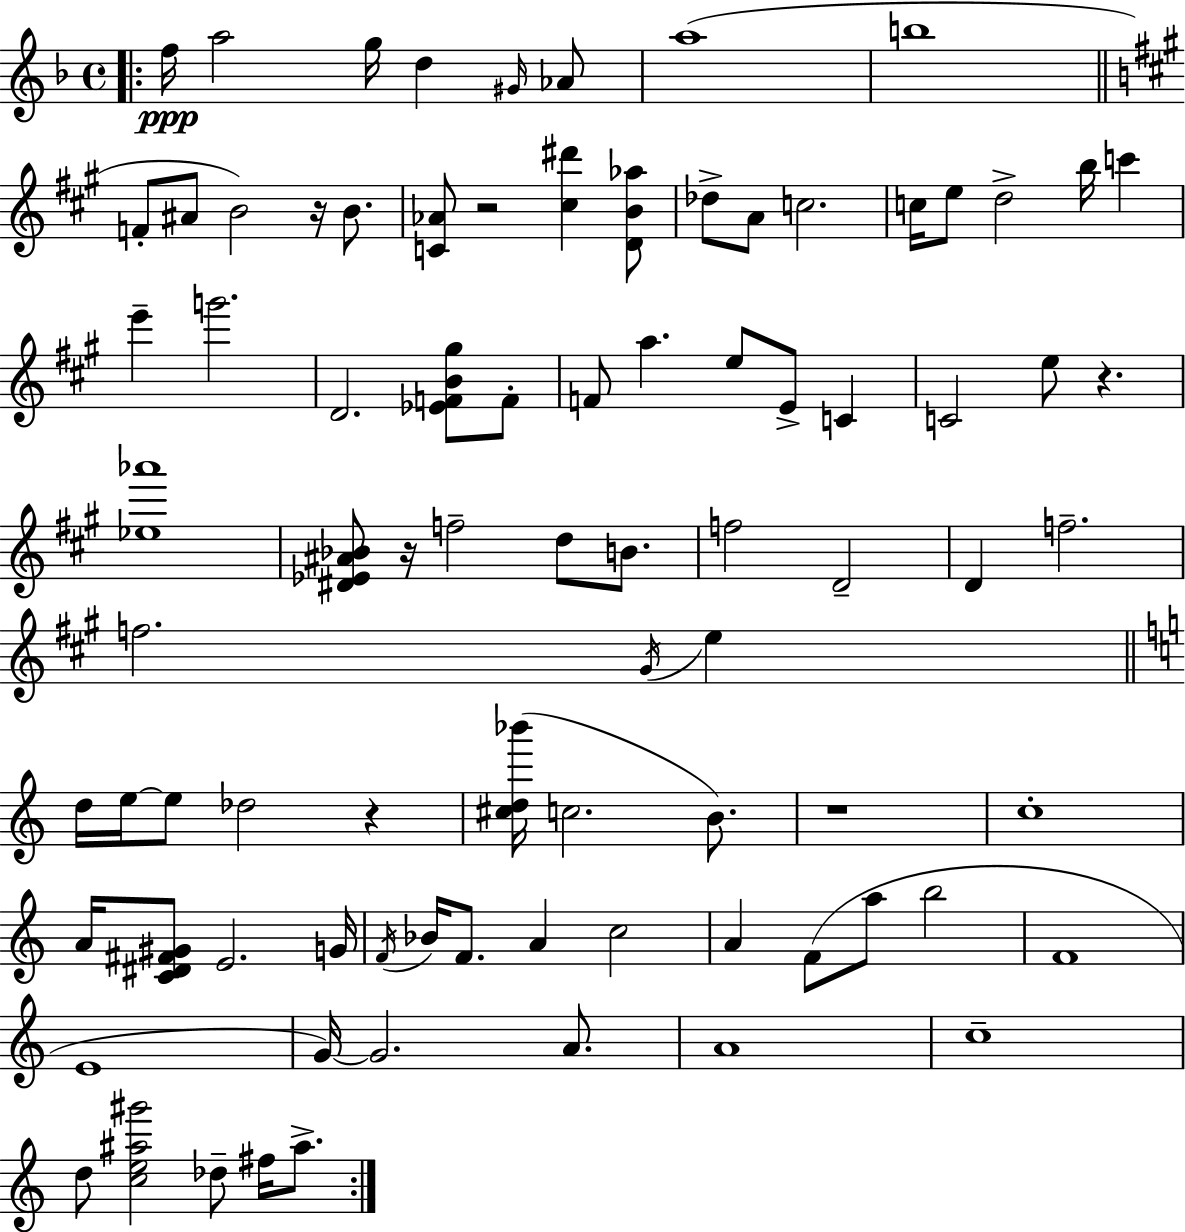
X:1
T:
M:C
L:1/8
K:Dm
|: !ppp!f/2 a4 g/2 d2 {^G/2} _A | (a8 | =b8 ||
K:A
.=F ^A B4) z/2 B3/2 | [=C_A] z4 [^c^d']2 [=DB_a] | !accent!_d A =c6 | =c/2 e !accent!d4 b/2 =c'2 |
!tenuto!e'2 =g'6 | D6 [_E=FBg] .=F | =F a3 e !accent!E =C2 | =C4 e z3 |
[_e_a']8 | [^D_E^A_B] z/2 !tenuto!=f4 =d =B3/2 | =f4 !tenuto!D4 | D2 !tenuto!=f6 |
=f6 {/G/2} e2 ||
K:Am
d/2 e/2- e _d4 z2 | ([^cd_b']/2 =c6 =B3/2) | z8 | .c8 |
A/2 [C^D^F^G] E6 =G/2 | {/F/2} _B/2 F3/2 A2 c4 | A2 (F a b4 | F8 |
E8 | G/2-) G6 A3/2 | A8 | !tenuto!c8 |
d [ce^a^g']4 !tenuto!_d ^f/2 !accent!^a3/2 :|